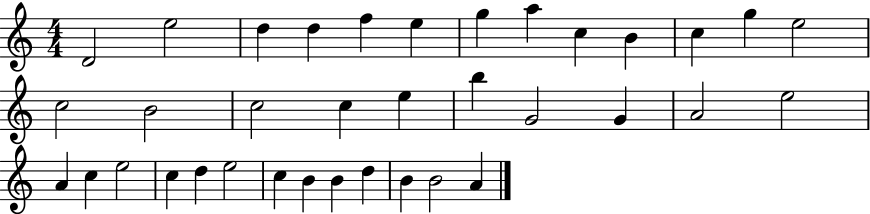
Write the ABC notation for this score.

X:1
T:
M:4/4
L:1/8
K:C
D4 e4 | d2 d2 f2 e2 | g2 a2 c2 B2 | c2 g2 e4 |
c4 B4 | c4 c2 e2 | b2 G4 G2 | A4 e4 |
A2 c2 e4 | c2 d2 e4 | c2 B2 B2 d2 | B2 B4 A2 |]